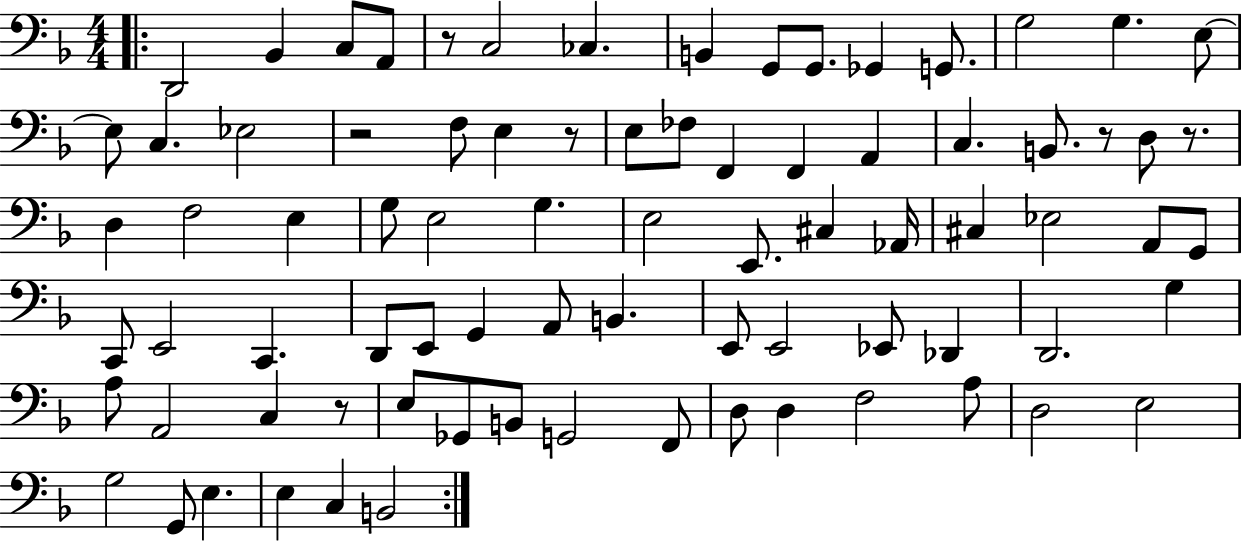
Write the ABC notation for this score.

X:1
T:
M:4/4
L:1/8
K:F clef=bass
|: D,,4 B,,2 C, A,, | z C,4 _C,3 | =B,,2 G,, G,,3/2 _G,,2 =G,,3/2 | G,4 G,3 E,- |
E, C,3 _E,4 | z4 F, E,2 z | E, _F, =F,,2 =F,,2 A,,2 | C,3 =B,,3/2 z D, z3/2 |
D,2 F,4 E,2 | G, E,4 G,3 | E,4 E,,3/2 ^C,2 _A,,/2 | ^C,2 _E,4 A,, G,, |
C,, E,,4 C,,3 | D,, E,, G,,2 A,, =B,,3 | E,, E,,4 _E,, _D,,2 | D,,6 G,2 |
A, A,,4 C,2 z | E, _G,, =B,, =G,,4 F,, | D, D,2 F,4 A, | D,4 E,4 |
G,4 G,, E,3 | E,2 C,2 =B,,4 :|